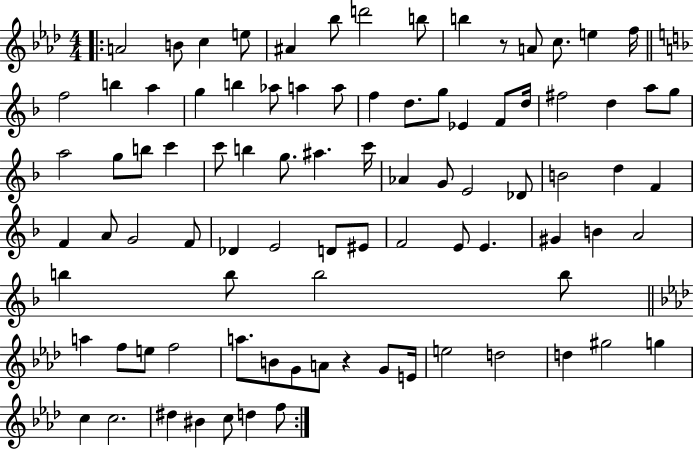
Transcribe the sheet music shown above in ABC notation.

X:1
T:
M:4/4
L:1/8
K:Ab
|: =A4 =B c2 =e | ^A2 b =d'4 =b | =b2 z =A c3/2 =e2 f/2 ||
K:Dm
f4 =b2 a2 | g2 =b2 _a =a2 =a | f2 d3/2 g _E2 F d/2 | ^f4 d2 a g |
a4 g =b c'2 | c' =b2 g3/2 ^a3 c'/2 | _A2 G E4 _D | =B4 d2 F2 |
F2 A G4 F | _D2 E4 =D ^E | F4 E E3 | ^G2 =B2 A4 |
=b2 =b =b4 =b ||
K:Fm
=a2 f =e f4 | =a3/2 =B G =A z2 G =E/2 | =e4 =d4 | =d2 ^g4 =g2 |
c2 c6 | ^d2 ^B2 c =d2 f :|